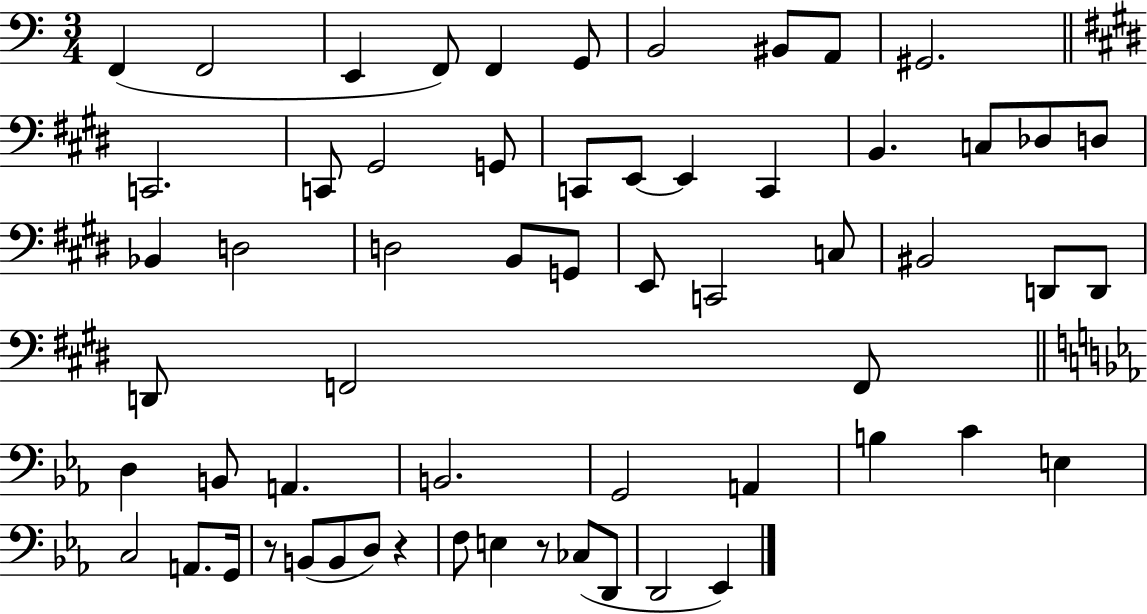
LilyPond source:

{
  \clef bass
  \numericTimeSignature
  \time 3/4
  \key c \major
  f,4( f,2 | e,4 f,8) f,4 g,8 | b,2 bis,8 a,8 | gis,2. | \break \bar "||" \break \key e \major c,2. | c,8 gis,2 g,8 | c,8 e,8~ e,4 c,4 | b,4. c8 des8 d8 | \break bes,4 d2 | d2 b,8 g,8 | e,8 c,2 c8 | bis,2 d,8 d,8 | \break d,8 f,2 f,8 | \bar "||" \break \key c \minor d4 b,8 a,4. | b,2. | g,2 a,4 | b4 c'4 e4 | \break c2 a,8. g,16 | r8 b,8( b,8 d8) r4 | f8 e4 r8 ces8( d,8 | d,2 ees,4) | \break \bar "|."
}